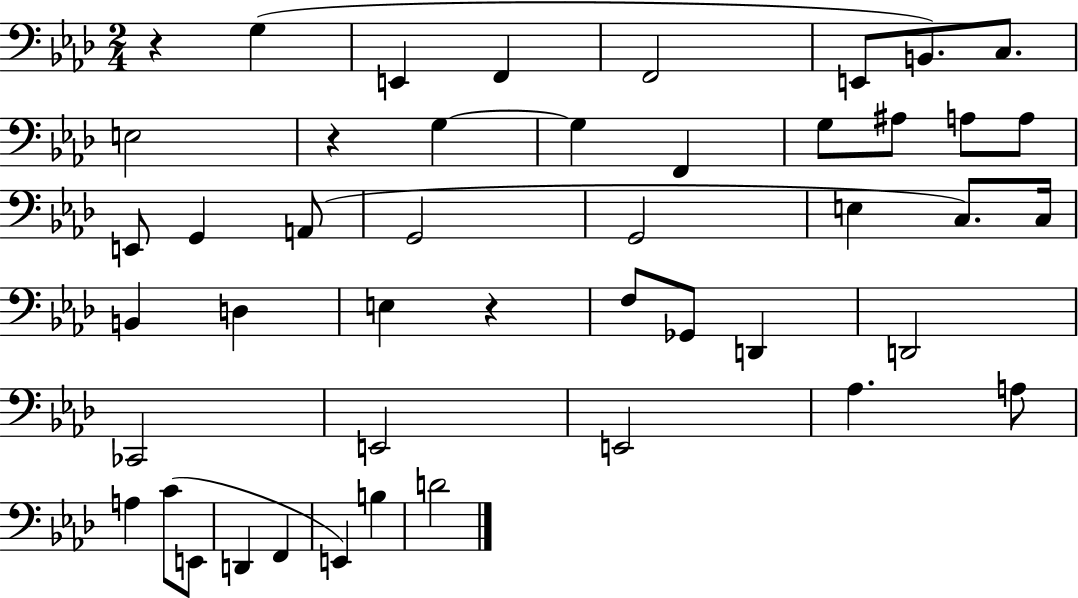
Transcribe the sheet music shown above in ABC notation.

X:1
T:
M:2/4
L:1/8
K:Ab clef=bass
z2 (G,2 | =E,,2 F,,2 | F,,4 | =E,, =B,,3/2) C,3/2 |
=E,4 | z2 G,2- | G,2 F,,2 | G, ^A, =A, =A, |
=E,, G,,2 (=A,, | G,,4 | G,,4 | =E,2 C,3/2) C,/2 |
=B,,2 =D,2 | =E,2 z2 | F, _G,, =D,,2 | =D,,4 |
_C,,4 | =E,,4 | =E,,4 | A,3 =A, |
=A,2 (C =E,, | =D,,2 F,,2 | =E,,2) =B,2 | =D4 |]